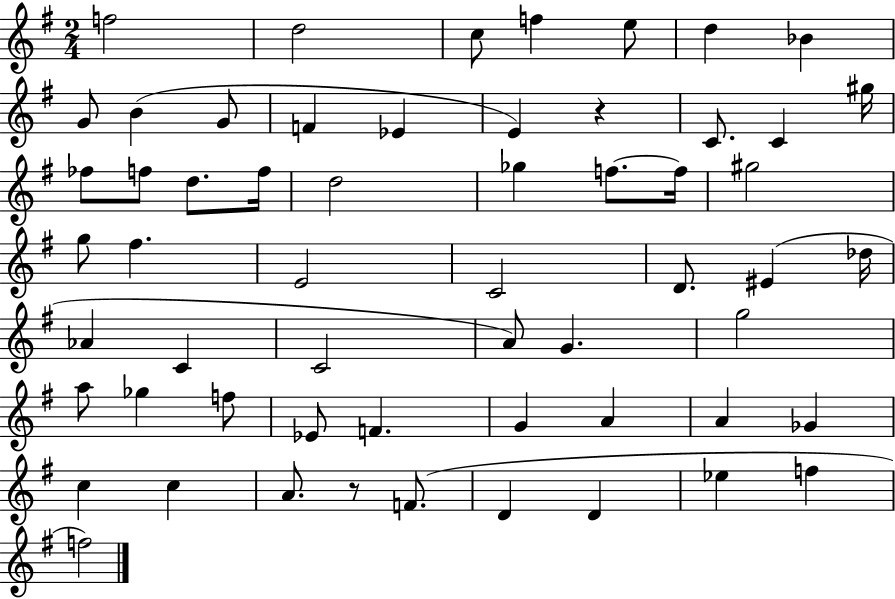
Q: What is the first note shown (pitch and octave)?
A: F5